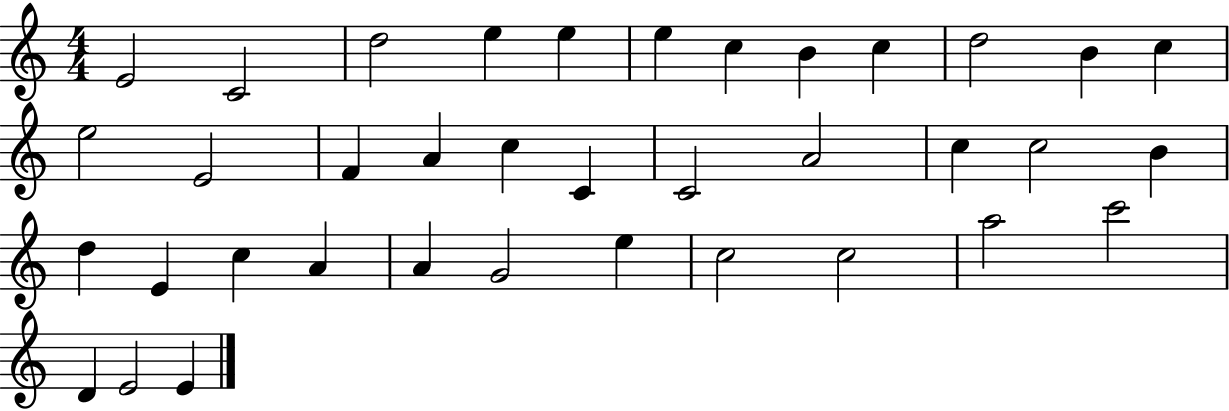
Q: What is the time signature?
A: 4/4